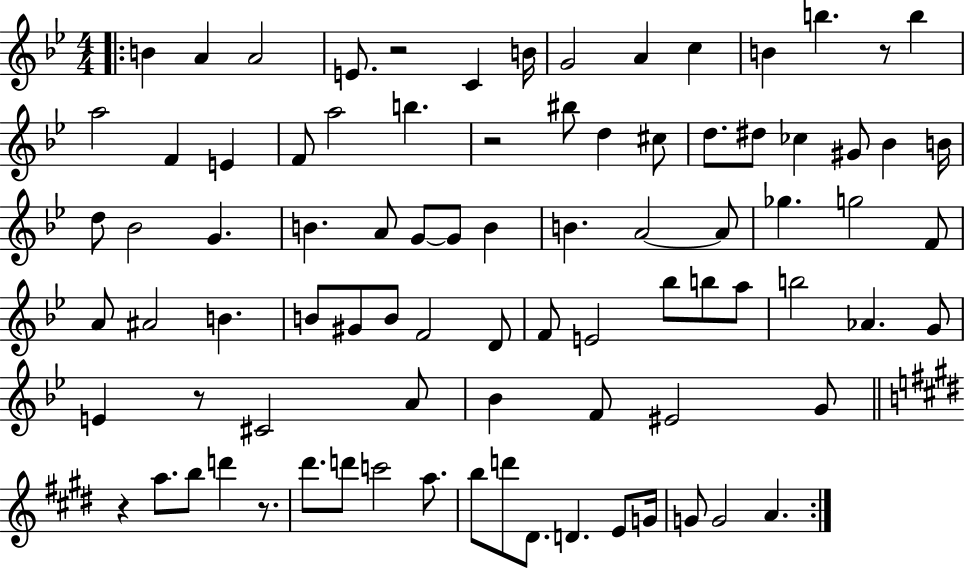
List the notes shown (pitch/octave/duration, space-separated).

B4/q A4/q A4/h E4/e. R/h C4/q B4/s G4/h A4/q C5/q B4/q B5/q. R/e B5/q A5/h F4/q E4/q F4/e A5/h B5/q. R/h B#5/e D5/q C#5/e D5/e. D#5/e Cb5/q G#4/e Bb4/q B4/s D5/e Bb4/h G4/q. B4/q. A4/e G4/e G4/e B4/q B4/q. A4/h A4/e Gb5/q. G5/h F4/e A4/e A#4/h B4/q. B4/e G#4/e B4/e F4/h D4/e F4/e E4/h Bb5/e B5/e A5/e B5/h Ab4/q. G4/e E4/q R/e C#4/h A4/e Bb4/q F4/e E#4/h G4/e R/q A5/e. B5/e D6/q R/e. D#6/e. D6/e C6/h A5/e. B5/e D6/e D#4/e. D4/q. E4/e G4/s G4/e G4/h A4/q.